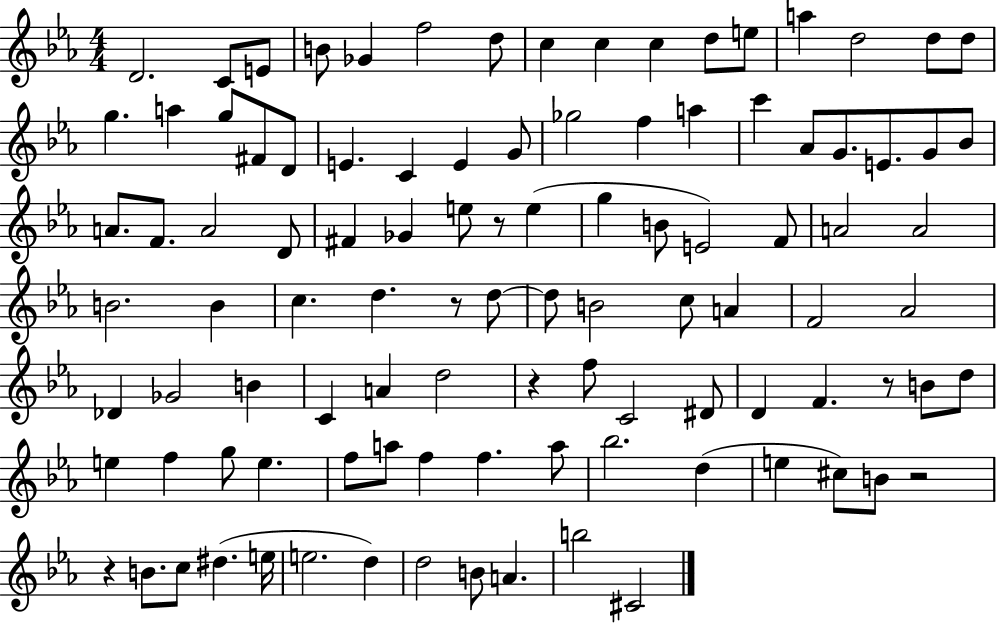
D4/h. C4/e E4/e B4/e Gb4/q F5/h D5/e C5/q C5/q C5/q D5/e E5/e A5/q D5/h D5/e D5/e G5/q. A5/q G5/e F#4/e D4/e E4/q. C4/q E4/q G4/e Gb5/h F5/q A5/q C6/q Ab4/e G4/e. E4/e. G4/e Bb4/e A4/e. F4/e. A4/h D4/e F#4/q Gb4/q E5/e R/e E5/q G5/q B4/e E4/h F4/e A4/h A4/h B4/h. B4/q C5/q. D5/q. R/e D5/e D5/e B4/h C5/e A4/q F4/h Ab4/h Db4/q Gb4/h B4/q C4/q A4/q D5/h R/q F5/e C4/h D#4/e D4/q F4/q. R/e B4/e D5/e E5/q F5/q G5/e E5/q. F5/e A5/e F5/q F5/q. A5/e Bb5/h. D5/q E5/q C#5/e B4/e R/h R/q B4/e. C5/e D#5/q. E5/s E5/h. D5/q D5/h B4/e A4/q. B5/h C#4/h